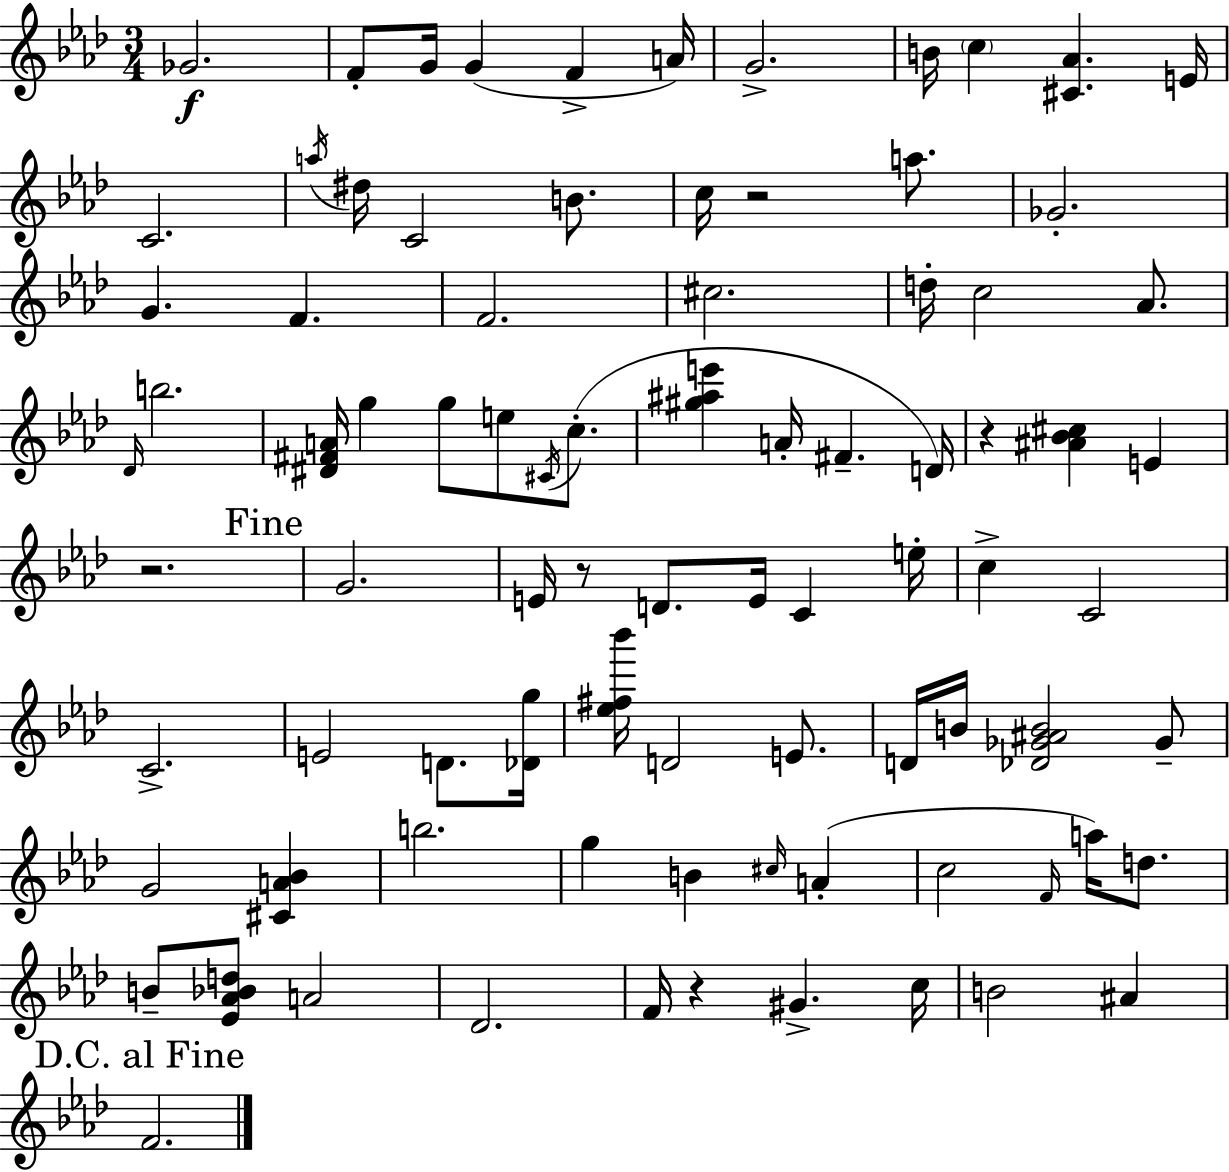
Gb4/h. F4/e G4/s G4/q F4/q A4/s G4/h. B4/s C5/q [C#4,Ab4]/q. E4/s C4/h. {A5/s} D#5/s C4/h B4/e. C5/s R/h A5/e. Gb4/h. G4/q. F4/q. F4/h. C#5/h. D5/s C5/h Ab4/e. {Db4/s} B5/h. [D#4,F#4,A4]/s G5/q G5/e E5/e {C#4/s} C5/e. [G#5,A#5,E6]/q A4/s F#4/q. D4/s R/q [A#4,Bb4,C#5]/q E4/q R/h. G4/h. E4/s R/e D4/e. E4/s C4/q E5/s C5/q C4/h C4/h. E4/h D4/e. [Db4,G5]/s [Eb5,F#5,Bb6]/s D4/h E4/e. D4/s B4/s [Db4,Gb4,A#4,B4]/h Gb4/e G4/h [C#4,A4,Bb4]/q B5/h. G5/q B4/q {C#5/s} A4/q C5/h {F4/s} A5/s D5/e. B4/e [Eb4,Ab4,Bb4,D5]/e A4/h Db4/h. F4/s R/q G#4/q. C5/s B4/h A#4/q F4/h.